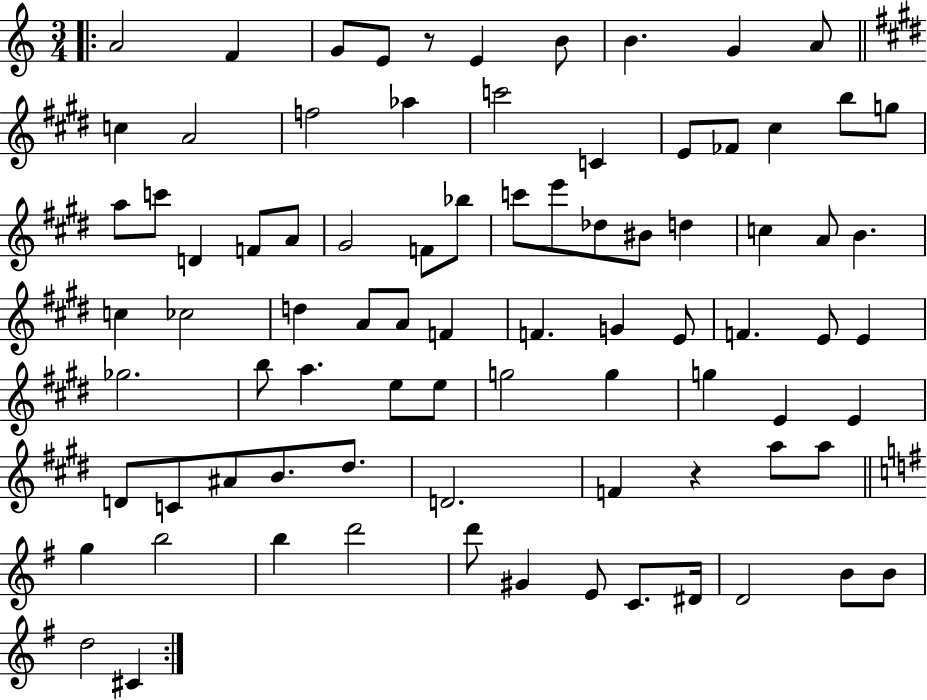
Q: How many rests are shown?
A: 2